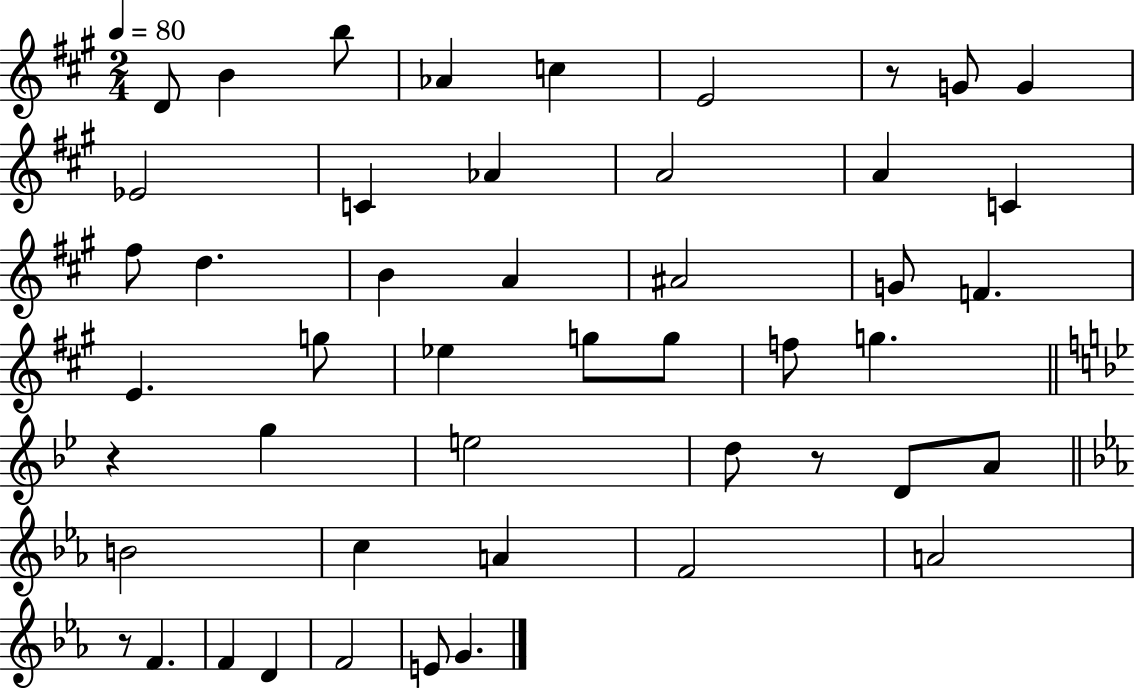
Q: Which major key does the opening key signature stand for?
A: A major